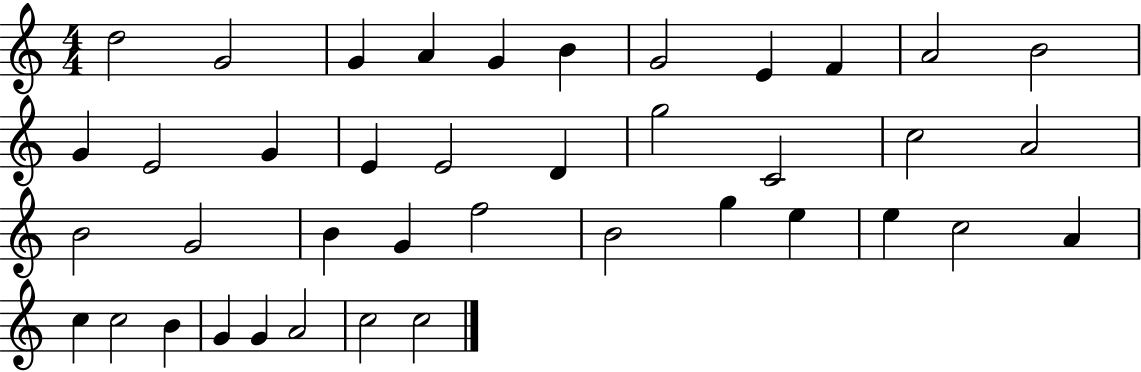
X:1
T:
M:4/4
L:1/8
K:C
d4 G4 | G2 A2 G2 B2 | G4 E2 F2 | A4 B4 |
G2 E4 G2 | E2 E4 D2 | g4 C4 | c4 A4 |
B4 G4 | B2 G2 f4 | B4 g2 e2 | e2 c4 A2 |
c2 c4 B2 | G2 G2 A4 | c4 c4 |]